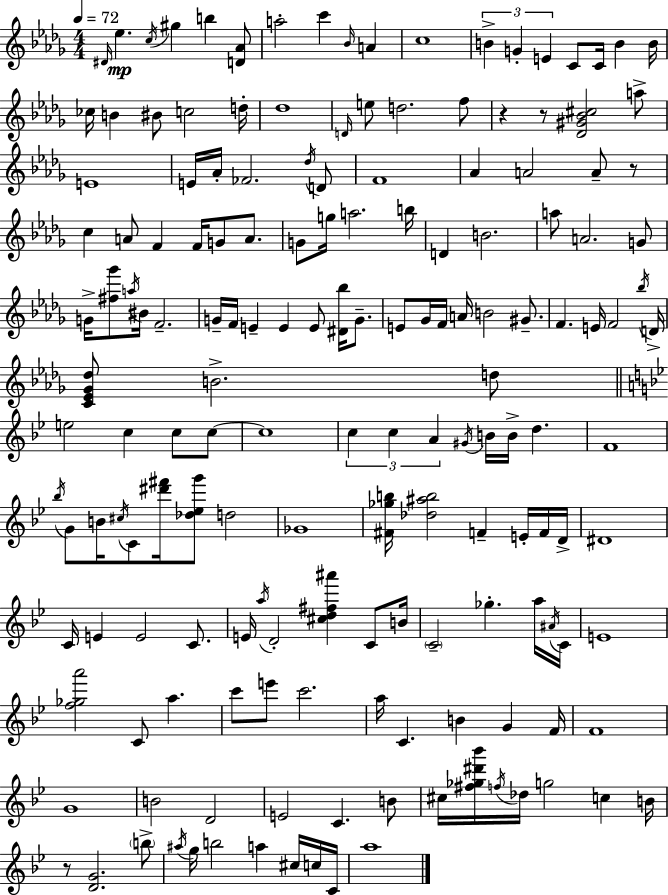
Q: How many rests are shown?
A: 4